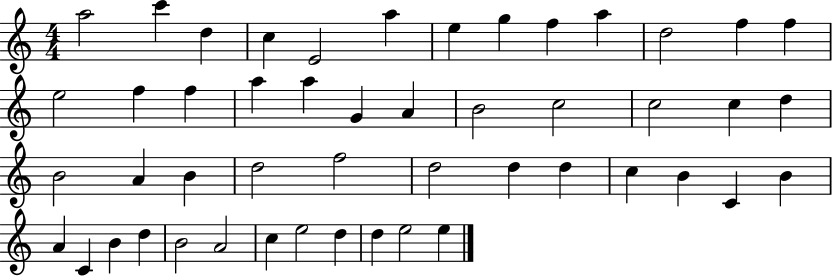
A5/h C6/q D5/q C5/q E4/h A5/q E5/q G5/q F5/q A5/q D5/h F5/q F5/q E5/h F5/q F5/q A5/q A5/q G4/q A4/q B4/h C5/h C5/h C5/q D5/q B4/h A4/q B4/q D5/h F5/h D5/h D5/q D5/q C5/q B4/q C4/q B4/q A4/q C4/q B4/q D5/q B4/h A4/h C5/q E5/h D5/q D5/q E5/h E5/q